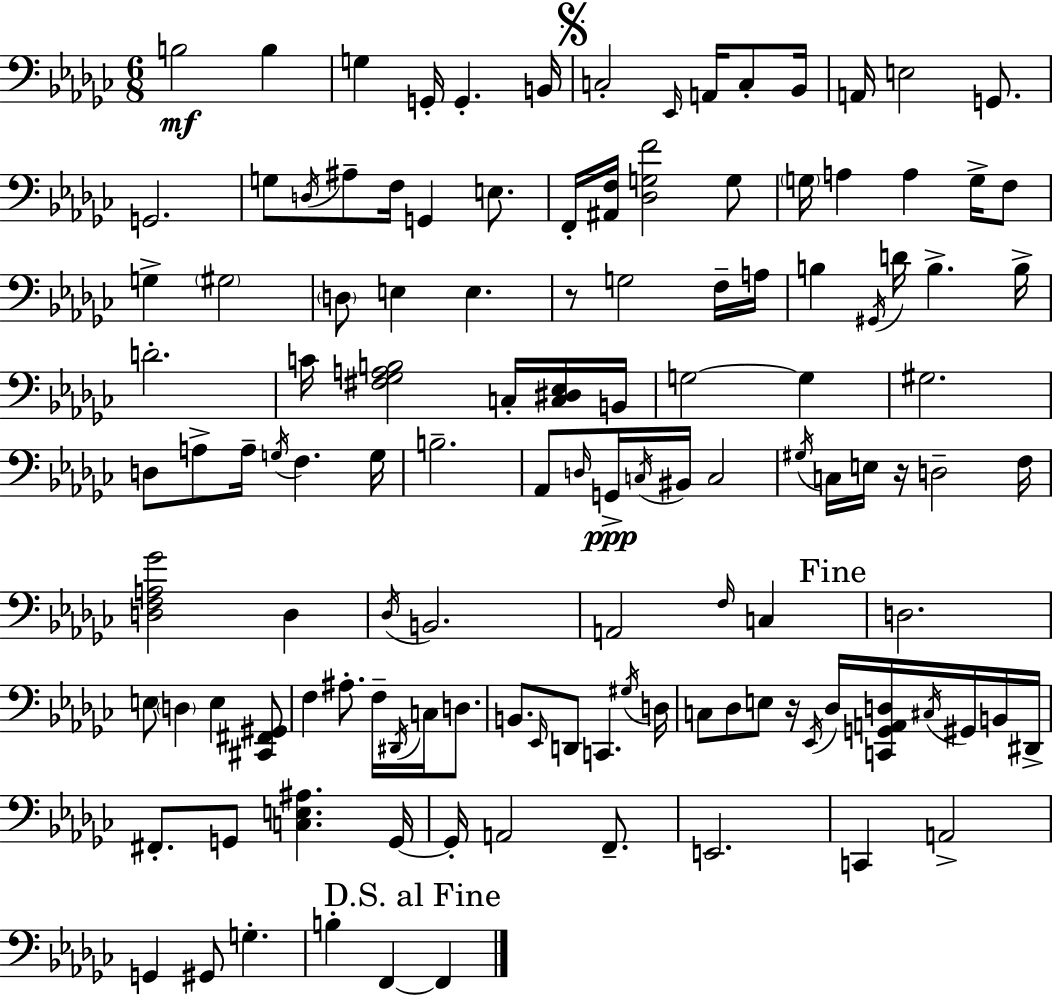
B3/h B3/q G3/q G2/s G2/q. B2/s C3/h {Eb2/s} A2/s C3/e Bb2/s A2/s E3/h G2/e. G2/h. G3/e {D3/s} A#3/e F3/s G2/q E3/e. F2/s [A#2,F3]/s [Db3,G3,F4]/h G3/e G3/s A3/q A3/q G3/s F3/e G3/q G#3/h D3/e E3/q E3/q. R/e G3/h F3/s A3/s B3/q {G#2/s} D4/s B3/q. B3/s D4/h. C4/s [F#3,Gb3,A3,B3]/h C3/s [C3,D#3,Eb3]/s B2/s G3/h G3/q G#3/h. D3/e A3/e A3/s {G3/s} F3/q. G3/s B3/h. Ab2/e {D3/s} G2/s {C3/s} B#2/s C3/h {G#3/s} C3/s E3/s R/s D3/h F3/s [D3,F3,A3,Gb4]/h D3/q {Db3/s} B2/h. A2/h {F3/s} C3/q D3/h. E3/e D3/q E3/q [C#2,F#2,G#2]/e F3/q A#3/e. F3/s {D#2/s} C3/s D3/e. B2/e. {Eb2/s} D2/e C2/q. {G#3/s} D3/s C3/e Db3/e E3/e R/s {Eb2/s} Db3/s [C2,G2,A2,D3]/s {C#3/s} G#2/s B2/s D#2/s F#2/e. G2/e [C3,E3,A#3]/q. G2/s G2/s A2/h F2/e. E2/h. C2/q A2/h G2/q G#2/e G3/q. B3/q F2/q F2/q